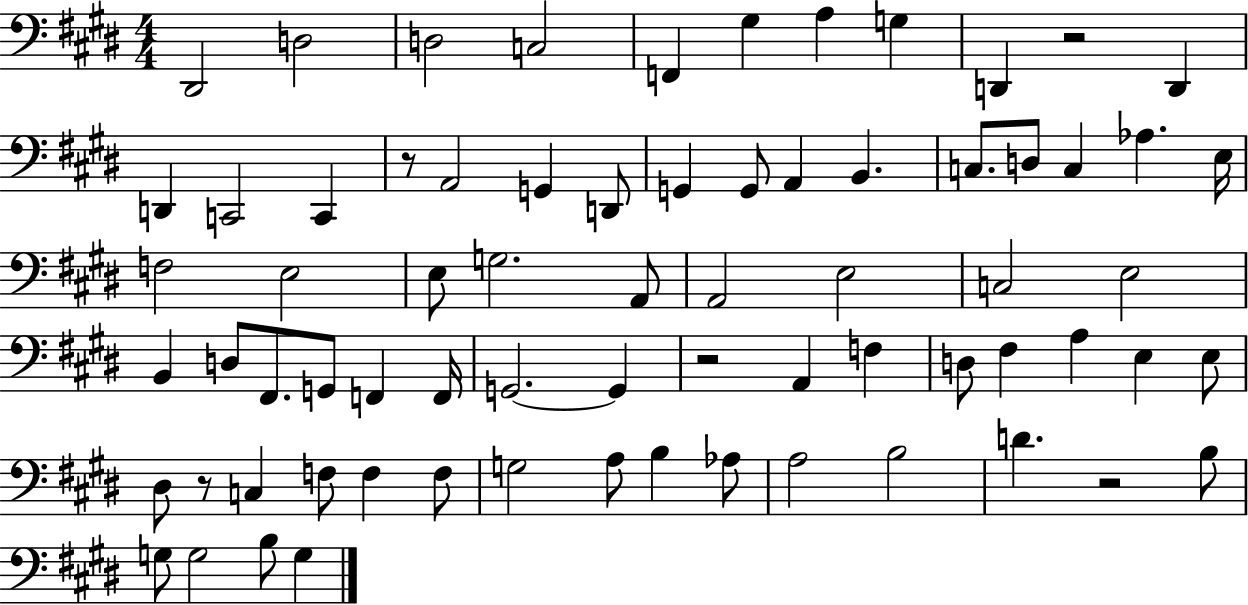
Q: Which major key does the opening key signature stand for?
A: E major